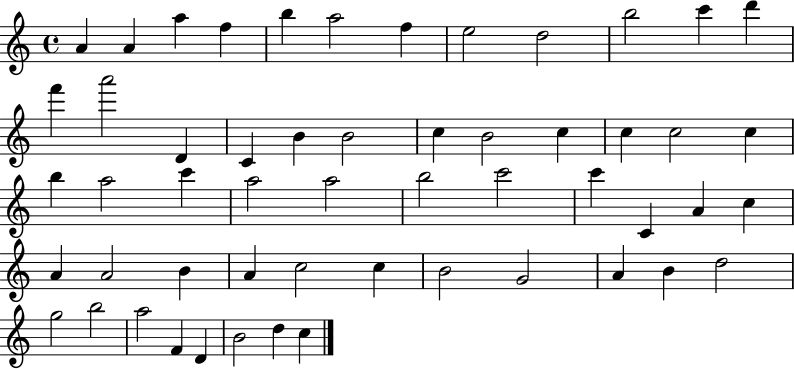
X:1
T:
M:C
L:1/8
K:C
A2 A2 a2 f2 | b2 a4 f2 | e4 d4 | b4 c'2 d'2 |
f'2 a'4 D2 | C2 B2 B4 | c2 B4 c2 | c2 c4 c2 |
b2 a4 c'2 | a4 a4 | b4 c'4 | c'2 C2 A2 c2 |
A2 A4 B2 | A2 c4 c2 | B4 G4 | A2 B2 d4 |
g4 b4 | a4 F2 D2 | B4 d2 c2 |]